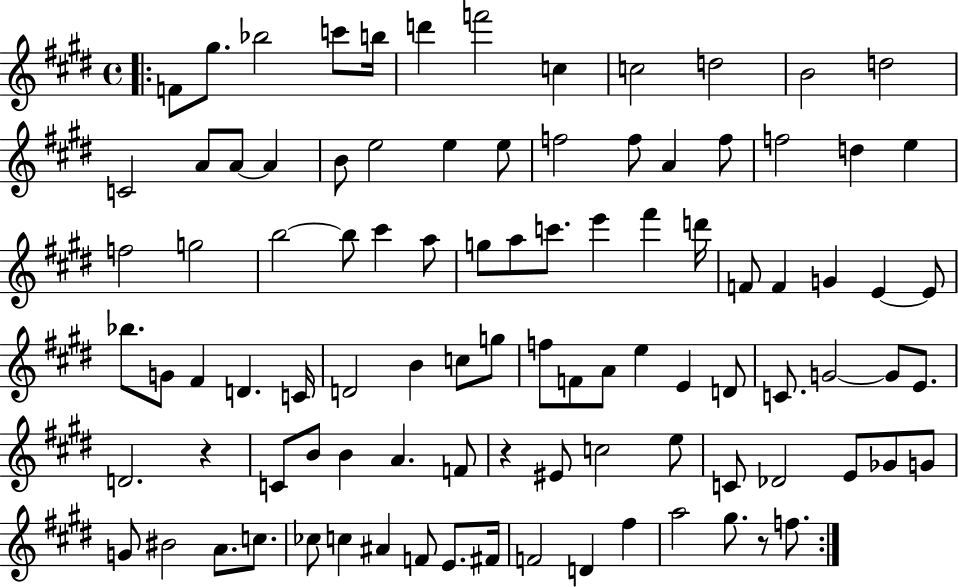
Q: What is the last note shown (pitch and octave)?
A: F5